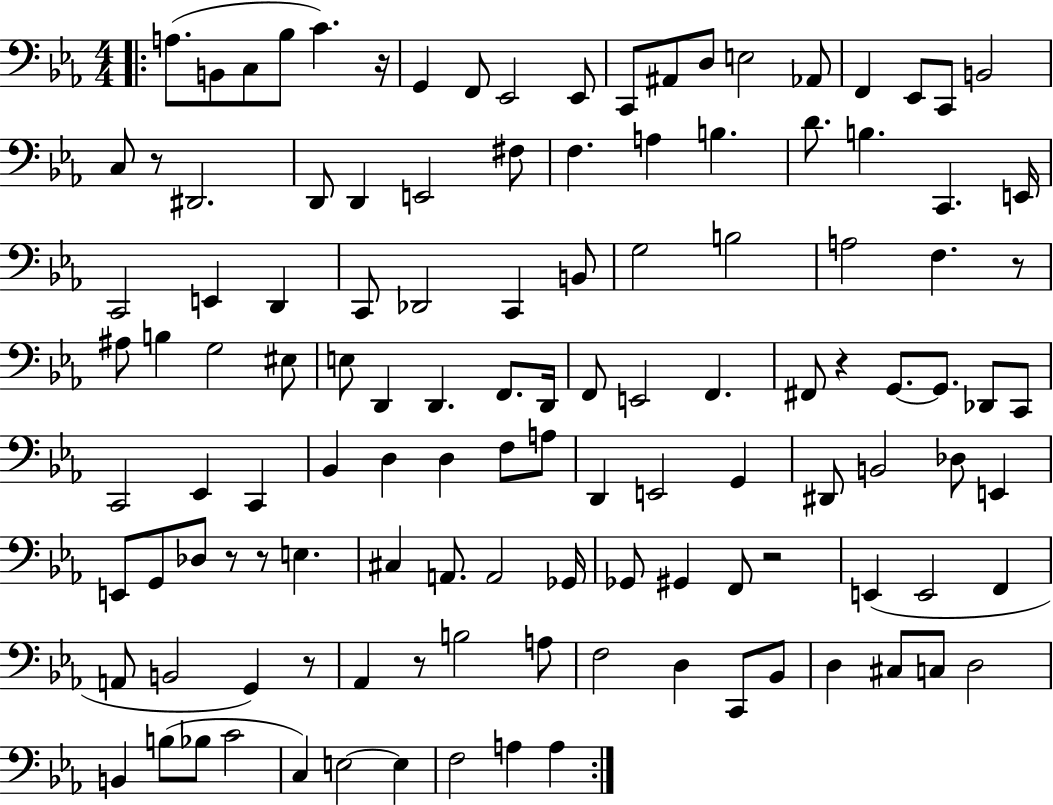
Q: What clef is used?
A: bass